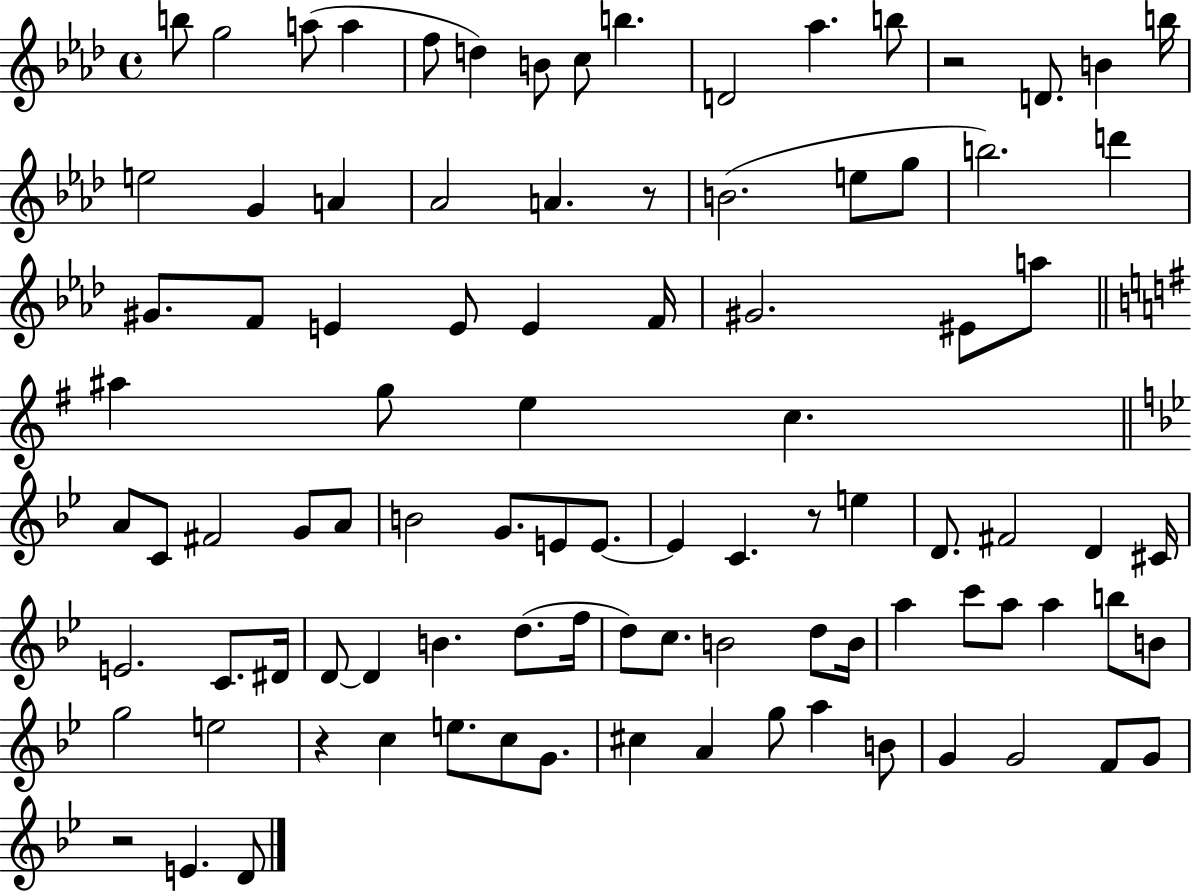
B5/e G5/h A5/e A5/q F5/e D5/q B4/e C5/e B5/q. D4/h Ab5/q. B5/e R/h D4/e. B4/q B5/s E5/h G4/q A4/q Ab4/h A4/q. R/e B4/h. E5/e G5/e B5/h. D6/q G#4/e. F4/e E4/q E4/e E4/q F4/s G#4/h. E#4/e A5/e A#5/q G5/e E5/q C5/q. A4/e C4/e F#4/h G4/e A4/e B4/h G4/e. E4/e E4/e. E4/q C4/q. R/e E5/q D4/e. F#4/h D4/q C#4/s E4/h. C4/e. D#4/s D4/e D4/q B4/q. D5/e. F5/s D5/e C5/e. B4/h D5/e B4/s A5/q C6/e A5/e A5/q B5/e B4/e G5/h E5/h R/q C5/q E5/e. C5/e G4/e. C#5/q A4/q G5/e A5/q B4/e G4/q G4/h F4/e G4/e R/h E4/q. D4/e